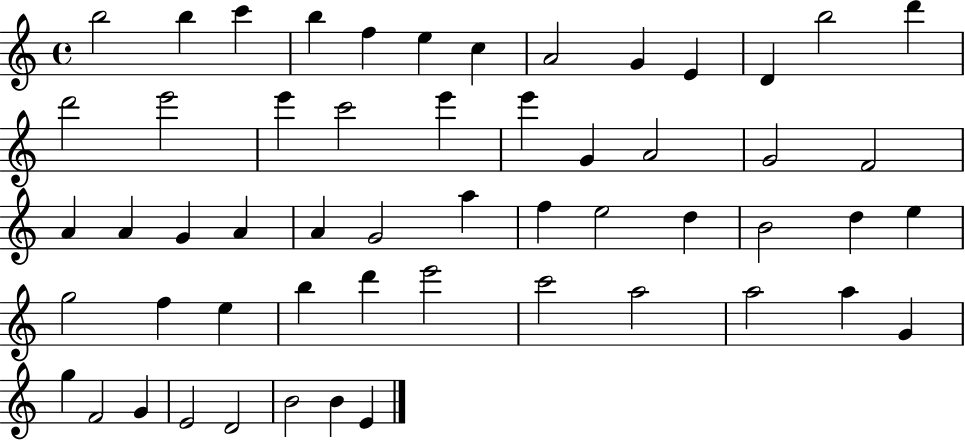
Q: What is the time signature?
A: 4/4